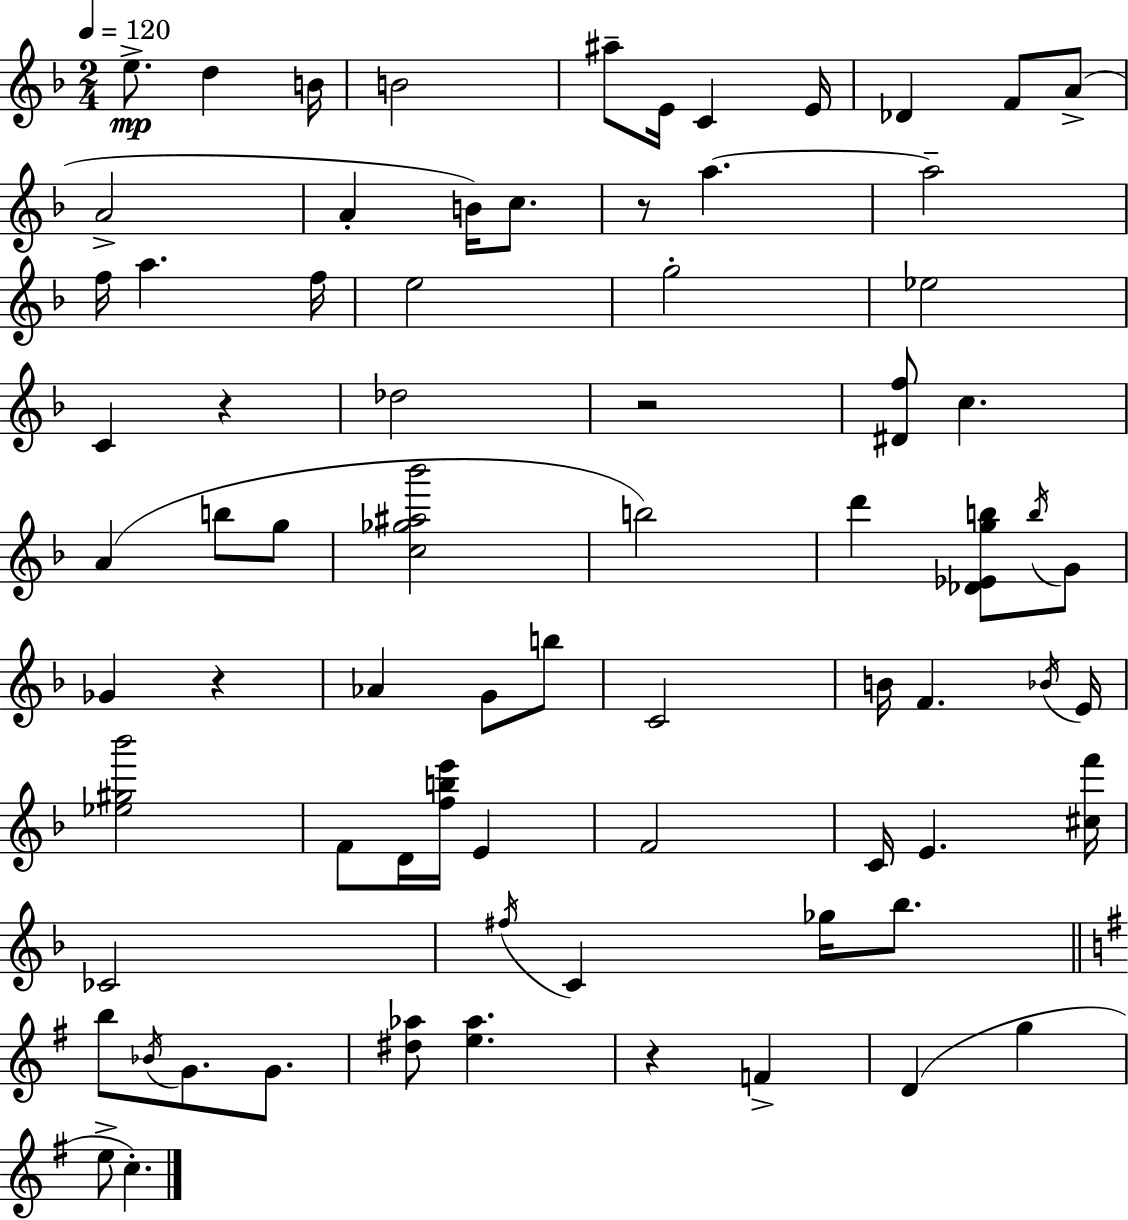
{
  \clef treble
  \numericTimeSignature
  \time 2/4
  \key d \minor
  \tempo 4 = 120
  e''8.->\mp d''4 b'16 | b'2 | ais''8-- e'16 c'4 e'16 | des'4 f'8 a'8->( | \break a'2-> | a'4-. b'16) c''8. | r8 a''4.~ | a''2-- | \break f''16 a''4. f''16 | e''2 | g''2-. | ees''2 | \break c'4 r4 | des''2 | r2 | <dis' f''>8 c''4. | \break a'4( b''8 g''8 | <c'' ges'' ais'' bes'''>2 | b''2) | d'''4 <des' ees' g'' b''>8 \acciaccatura { b''16 } g'8 | \break ges'4 r4 | aes'4 g'8 b''8 | c'2 | b'16 f'4. \acciaccatura { bes'16 } e'16 | \break <ees'' gis'' bes'''>2 | f'8 d'16 <f'' b'' e'''>16 e'4 | f'2 | c'16 e'4. <cis'' f'''>16 | \break ces'2 | \acciaccatura { fis''16 } c'4 ges''16 bes''8. | \bar "||" \break \key g \major b''8 \acciaccatura { bes'16 } g'8. g'8. | <dis'' aes''>8 <e'' aes''>4. | r4 f'4-> | d'4( g''4 | \break e''8-> c''4.-.) | \bar "|."
}